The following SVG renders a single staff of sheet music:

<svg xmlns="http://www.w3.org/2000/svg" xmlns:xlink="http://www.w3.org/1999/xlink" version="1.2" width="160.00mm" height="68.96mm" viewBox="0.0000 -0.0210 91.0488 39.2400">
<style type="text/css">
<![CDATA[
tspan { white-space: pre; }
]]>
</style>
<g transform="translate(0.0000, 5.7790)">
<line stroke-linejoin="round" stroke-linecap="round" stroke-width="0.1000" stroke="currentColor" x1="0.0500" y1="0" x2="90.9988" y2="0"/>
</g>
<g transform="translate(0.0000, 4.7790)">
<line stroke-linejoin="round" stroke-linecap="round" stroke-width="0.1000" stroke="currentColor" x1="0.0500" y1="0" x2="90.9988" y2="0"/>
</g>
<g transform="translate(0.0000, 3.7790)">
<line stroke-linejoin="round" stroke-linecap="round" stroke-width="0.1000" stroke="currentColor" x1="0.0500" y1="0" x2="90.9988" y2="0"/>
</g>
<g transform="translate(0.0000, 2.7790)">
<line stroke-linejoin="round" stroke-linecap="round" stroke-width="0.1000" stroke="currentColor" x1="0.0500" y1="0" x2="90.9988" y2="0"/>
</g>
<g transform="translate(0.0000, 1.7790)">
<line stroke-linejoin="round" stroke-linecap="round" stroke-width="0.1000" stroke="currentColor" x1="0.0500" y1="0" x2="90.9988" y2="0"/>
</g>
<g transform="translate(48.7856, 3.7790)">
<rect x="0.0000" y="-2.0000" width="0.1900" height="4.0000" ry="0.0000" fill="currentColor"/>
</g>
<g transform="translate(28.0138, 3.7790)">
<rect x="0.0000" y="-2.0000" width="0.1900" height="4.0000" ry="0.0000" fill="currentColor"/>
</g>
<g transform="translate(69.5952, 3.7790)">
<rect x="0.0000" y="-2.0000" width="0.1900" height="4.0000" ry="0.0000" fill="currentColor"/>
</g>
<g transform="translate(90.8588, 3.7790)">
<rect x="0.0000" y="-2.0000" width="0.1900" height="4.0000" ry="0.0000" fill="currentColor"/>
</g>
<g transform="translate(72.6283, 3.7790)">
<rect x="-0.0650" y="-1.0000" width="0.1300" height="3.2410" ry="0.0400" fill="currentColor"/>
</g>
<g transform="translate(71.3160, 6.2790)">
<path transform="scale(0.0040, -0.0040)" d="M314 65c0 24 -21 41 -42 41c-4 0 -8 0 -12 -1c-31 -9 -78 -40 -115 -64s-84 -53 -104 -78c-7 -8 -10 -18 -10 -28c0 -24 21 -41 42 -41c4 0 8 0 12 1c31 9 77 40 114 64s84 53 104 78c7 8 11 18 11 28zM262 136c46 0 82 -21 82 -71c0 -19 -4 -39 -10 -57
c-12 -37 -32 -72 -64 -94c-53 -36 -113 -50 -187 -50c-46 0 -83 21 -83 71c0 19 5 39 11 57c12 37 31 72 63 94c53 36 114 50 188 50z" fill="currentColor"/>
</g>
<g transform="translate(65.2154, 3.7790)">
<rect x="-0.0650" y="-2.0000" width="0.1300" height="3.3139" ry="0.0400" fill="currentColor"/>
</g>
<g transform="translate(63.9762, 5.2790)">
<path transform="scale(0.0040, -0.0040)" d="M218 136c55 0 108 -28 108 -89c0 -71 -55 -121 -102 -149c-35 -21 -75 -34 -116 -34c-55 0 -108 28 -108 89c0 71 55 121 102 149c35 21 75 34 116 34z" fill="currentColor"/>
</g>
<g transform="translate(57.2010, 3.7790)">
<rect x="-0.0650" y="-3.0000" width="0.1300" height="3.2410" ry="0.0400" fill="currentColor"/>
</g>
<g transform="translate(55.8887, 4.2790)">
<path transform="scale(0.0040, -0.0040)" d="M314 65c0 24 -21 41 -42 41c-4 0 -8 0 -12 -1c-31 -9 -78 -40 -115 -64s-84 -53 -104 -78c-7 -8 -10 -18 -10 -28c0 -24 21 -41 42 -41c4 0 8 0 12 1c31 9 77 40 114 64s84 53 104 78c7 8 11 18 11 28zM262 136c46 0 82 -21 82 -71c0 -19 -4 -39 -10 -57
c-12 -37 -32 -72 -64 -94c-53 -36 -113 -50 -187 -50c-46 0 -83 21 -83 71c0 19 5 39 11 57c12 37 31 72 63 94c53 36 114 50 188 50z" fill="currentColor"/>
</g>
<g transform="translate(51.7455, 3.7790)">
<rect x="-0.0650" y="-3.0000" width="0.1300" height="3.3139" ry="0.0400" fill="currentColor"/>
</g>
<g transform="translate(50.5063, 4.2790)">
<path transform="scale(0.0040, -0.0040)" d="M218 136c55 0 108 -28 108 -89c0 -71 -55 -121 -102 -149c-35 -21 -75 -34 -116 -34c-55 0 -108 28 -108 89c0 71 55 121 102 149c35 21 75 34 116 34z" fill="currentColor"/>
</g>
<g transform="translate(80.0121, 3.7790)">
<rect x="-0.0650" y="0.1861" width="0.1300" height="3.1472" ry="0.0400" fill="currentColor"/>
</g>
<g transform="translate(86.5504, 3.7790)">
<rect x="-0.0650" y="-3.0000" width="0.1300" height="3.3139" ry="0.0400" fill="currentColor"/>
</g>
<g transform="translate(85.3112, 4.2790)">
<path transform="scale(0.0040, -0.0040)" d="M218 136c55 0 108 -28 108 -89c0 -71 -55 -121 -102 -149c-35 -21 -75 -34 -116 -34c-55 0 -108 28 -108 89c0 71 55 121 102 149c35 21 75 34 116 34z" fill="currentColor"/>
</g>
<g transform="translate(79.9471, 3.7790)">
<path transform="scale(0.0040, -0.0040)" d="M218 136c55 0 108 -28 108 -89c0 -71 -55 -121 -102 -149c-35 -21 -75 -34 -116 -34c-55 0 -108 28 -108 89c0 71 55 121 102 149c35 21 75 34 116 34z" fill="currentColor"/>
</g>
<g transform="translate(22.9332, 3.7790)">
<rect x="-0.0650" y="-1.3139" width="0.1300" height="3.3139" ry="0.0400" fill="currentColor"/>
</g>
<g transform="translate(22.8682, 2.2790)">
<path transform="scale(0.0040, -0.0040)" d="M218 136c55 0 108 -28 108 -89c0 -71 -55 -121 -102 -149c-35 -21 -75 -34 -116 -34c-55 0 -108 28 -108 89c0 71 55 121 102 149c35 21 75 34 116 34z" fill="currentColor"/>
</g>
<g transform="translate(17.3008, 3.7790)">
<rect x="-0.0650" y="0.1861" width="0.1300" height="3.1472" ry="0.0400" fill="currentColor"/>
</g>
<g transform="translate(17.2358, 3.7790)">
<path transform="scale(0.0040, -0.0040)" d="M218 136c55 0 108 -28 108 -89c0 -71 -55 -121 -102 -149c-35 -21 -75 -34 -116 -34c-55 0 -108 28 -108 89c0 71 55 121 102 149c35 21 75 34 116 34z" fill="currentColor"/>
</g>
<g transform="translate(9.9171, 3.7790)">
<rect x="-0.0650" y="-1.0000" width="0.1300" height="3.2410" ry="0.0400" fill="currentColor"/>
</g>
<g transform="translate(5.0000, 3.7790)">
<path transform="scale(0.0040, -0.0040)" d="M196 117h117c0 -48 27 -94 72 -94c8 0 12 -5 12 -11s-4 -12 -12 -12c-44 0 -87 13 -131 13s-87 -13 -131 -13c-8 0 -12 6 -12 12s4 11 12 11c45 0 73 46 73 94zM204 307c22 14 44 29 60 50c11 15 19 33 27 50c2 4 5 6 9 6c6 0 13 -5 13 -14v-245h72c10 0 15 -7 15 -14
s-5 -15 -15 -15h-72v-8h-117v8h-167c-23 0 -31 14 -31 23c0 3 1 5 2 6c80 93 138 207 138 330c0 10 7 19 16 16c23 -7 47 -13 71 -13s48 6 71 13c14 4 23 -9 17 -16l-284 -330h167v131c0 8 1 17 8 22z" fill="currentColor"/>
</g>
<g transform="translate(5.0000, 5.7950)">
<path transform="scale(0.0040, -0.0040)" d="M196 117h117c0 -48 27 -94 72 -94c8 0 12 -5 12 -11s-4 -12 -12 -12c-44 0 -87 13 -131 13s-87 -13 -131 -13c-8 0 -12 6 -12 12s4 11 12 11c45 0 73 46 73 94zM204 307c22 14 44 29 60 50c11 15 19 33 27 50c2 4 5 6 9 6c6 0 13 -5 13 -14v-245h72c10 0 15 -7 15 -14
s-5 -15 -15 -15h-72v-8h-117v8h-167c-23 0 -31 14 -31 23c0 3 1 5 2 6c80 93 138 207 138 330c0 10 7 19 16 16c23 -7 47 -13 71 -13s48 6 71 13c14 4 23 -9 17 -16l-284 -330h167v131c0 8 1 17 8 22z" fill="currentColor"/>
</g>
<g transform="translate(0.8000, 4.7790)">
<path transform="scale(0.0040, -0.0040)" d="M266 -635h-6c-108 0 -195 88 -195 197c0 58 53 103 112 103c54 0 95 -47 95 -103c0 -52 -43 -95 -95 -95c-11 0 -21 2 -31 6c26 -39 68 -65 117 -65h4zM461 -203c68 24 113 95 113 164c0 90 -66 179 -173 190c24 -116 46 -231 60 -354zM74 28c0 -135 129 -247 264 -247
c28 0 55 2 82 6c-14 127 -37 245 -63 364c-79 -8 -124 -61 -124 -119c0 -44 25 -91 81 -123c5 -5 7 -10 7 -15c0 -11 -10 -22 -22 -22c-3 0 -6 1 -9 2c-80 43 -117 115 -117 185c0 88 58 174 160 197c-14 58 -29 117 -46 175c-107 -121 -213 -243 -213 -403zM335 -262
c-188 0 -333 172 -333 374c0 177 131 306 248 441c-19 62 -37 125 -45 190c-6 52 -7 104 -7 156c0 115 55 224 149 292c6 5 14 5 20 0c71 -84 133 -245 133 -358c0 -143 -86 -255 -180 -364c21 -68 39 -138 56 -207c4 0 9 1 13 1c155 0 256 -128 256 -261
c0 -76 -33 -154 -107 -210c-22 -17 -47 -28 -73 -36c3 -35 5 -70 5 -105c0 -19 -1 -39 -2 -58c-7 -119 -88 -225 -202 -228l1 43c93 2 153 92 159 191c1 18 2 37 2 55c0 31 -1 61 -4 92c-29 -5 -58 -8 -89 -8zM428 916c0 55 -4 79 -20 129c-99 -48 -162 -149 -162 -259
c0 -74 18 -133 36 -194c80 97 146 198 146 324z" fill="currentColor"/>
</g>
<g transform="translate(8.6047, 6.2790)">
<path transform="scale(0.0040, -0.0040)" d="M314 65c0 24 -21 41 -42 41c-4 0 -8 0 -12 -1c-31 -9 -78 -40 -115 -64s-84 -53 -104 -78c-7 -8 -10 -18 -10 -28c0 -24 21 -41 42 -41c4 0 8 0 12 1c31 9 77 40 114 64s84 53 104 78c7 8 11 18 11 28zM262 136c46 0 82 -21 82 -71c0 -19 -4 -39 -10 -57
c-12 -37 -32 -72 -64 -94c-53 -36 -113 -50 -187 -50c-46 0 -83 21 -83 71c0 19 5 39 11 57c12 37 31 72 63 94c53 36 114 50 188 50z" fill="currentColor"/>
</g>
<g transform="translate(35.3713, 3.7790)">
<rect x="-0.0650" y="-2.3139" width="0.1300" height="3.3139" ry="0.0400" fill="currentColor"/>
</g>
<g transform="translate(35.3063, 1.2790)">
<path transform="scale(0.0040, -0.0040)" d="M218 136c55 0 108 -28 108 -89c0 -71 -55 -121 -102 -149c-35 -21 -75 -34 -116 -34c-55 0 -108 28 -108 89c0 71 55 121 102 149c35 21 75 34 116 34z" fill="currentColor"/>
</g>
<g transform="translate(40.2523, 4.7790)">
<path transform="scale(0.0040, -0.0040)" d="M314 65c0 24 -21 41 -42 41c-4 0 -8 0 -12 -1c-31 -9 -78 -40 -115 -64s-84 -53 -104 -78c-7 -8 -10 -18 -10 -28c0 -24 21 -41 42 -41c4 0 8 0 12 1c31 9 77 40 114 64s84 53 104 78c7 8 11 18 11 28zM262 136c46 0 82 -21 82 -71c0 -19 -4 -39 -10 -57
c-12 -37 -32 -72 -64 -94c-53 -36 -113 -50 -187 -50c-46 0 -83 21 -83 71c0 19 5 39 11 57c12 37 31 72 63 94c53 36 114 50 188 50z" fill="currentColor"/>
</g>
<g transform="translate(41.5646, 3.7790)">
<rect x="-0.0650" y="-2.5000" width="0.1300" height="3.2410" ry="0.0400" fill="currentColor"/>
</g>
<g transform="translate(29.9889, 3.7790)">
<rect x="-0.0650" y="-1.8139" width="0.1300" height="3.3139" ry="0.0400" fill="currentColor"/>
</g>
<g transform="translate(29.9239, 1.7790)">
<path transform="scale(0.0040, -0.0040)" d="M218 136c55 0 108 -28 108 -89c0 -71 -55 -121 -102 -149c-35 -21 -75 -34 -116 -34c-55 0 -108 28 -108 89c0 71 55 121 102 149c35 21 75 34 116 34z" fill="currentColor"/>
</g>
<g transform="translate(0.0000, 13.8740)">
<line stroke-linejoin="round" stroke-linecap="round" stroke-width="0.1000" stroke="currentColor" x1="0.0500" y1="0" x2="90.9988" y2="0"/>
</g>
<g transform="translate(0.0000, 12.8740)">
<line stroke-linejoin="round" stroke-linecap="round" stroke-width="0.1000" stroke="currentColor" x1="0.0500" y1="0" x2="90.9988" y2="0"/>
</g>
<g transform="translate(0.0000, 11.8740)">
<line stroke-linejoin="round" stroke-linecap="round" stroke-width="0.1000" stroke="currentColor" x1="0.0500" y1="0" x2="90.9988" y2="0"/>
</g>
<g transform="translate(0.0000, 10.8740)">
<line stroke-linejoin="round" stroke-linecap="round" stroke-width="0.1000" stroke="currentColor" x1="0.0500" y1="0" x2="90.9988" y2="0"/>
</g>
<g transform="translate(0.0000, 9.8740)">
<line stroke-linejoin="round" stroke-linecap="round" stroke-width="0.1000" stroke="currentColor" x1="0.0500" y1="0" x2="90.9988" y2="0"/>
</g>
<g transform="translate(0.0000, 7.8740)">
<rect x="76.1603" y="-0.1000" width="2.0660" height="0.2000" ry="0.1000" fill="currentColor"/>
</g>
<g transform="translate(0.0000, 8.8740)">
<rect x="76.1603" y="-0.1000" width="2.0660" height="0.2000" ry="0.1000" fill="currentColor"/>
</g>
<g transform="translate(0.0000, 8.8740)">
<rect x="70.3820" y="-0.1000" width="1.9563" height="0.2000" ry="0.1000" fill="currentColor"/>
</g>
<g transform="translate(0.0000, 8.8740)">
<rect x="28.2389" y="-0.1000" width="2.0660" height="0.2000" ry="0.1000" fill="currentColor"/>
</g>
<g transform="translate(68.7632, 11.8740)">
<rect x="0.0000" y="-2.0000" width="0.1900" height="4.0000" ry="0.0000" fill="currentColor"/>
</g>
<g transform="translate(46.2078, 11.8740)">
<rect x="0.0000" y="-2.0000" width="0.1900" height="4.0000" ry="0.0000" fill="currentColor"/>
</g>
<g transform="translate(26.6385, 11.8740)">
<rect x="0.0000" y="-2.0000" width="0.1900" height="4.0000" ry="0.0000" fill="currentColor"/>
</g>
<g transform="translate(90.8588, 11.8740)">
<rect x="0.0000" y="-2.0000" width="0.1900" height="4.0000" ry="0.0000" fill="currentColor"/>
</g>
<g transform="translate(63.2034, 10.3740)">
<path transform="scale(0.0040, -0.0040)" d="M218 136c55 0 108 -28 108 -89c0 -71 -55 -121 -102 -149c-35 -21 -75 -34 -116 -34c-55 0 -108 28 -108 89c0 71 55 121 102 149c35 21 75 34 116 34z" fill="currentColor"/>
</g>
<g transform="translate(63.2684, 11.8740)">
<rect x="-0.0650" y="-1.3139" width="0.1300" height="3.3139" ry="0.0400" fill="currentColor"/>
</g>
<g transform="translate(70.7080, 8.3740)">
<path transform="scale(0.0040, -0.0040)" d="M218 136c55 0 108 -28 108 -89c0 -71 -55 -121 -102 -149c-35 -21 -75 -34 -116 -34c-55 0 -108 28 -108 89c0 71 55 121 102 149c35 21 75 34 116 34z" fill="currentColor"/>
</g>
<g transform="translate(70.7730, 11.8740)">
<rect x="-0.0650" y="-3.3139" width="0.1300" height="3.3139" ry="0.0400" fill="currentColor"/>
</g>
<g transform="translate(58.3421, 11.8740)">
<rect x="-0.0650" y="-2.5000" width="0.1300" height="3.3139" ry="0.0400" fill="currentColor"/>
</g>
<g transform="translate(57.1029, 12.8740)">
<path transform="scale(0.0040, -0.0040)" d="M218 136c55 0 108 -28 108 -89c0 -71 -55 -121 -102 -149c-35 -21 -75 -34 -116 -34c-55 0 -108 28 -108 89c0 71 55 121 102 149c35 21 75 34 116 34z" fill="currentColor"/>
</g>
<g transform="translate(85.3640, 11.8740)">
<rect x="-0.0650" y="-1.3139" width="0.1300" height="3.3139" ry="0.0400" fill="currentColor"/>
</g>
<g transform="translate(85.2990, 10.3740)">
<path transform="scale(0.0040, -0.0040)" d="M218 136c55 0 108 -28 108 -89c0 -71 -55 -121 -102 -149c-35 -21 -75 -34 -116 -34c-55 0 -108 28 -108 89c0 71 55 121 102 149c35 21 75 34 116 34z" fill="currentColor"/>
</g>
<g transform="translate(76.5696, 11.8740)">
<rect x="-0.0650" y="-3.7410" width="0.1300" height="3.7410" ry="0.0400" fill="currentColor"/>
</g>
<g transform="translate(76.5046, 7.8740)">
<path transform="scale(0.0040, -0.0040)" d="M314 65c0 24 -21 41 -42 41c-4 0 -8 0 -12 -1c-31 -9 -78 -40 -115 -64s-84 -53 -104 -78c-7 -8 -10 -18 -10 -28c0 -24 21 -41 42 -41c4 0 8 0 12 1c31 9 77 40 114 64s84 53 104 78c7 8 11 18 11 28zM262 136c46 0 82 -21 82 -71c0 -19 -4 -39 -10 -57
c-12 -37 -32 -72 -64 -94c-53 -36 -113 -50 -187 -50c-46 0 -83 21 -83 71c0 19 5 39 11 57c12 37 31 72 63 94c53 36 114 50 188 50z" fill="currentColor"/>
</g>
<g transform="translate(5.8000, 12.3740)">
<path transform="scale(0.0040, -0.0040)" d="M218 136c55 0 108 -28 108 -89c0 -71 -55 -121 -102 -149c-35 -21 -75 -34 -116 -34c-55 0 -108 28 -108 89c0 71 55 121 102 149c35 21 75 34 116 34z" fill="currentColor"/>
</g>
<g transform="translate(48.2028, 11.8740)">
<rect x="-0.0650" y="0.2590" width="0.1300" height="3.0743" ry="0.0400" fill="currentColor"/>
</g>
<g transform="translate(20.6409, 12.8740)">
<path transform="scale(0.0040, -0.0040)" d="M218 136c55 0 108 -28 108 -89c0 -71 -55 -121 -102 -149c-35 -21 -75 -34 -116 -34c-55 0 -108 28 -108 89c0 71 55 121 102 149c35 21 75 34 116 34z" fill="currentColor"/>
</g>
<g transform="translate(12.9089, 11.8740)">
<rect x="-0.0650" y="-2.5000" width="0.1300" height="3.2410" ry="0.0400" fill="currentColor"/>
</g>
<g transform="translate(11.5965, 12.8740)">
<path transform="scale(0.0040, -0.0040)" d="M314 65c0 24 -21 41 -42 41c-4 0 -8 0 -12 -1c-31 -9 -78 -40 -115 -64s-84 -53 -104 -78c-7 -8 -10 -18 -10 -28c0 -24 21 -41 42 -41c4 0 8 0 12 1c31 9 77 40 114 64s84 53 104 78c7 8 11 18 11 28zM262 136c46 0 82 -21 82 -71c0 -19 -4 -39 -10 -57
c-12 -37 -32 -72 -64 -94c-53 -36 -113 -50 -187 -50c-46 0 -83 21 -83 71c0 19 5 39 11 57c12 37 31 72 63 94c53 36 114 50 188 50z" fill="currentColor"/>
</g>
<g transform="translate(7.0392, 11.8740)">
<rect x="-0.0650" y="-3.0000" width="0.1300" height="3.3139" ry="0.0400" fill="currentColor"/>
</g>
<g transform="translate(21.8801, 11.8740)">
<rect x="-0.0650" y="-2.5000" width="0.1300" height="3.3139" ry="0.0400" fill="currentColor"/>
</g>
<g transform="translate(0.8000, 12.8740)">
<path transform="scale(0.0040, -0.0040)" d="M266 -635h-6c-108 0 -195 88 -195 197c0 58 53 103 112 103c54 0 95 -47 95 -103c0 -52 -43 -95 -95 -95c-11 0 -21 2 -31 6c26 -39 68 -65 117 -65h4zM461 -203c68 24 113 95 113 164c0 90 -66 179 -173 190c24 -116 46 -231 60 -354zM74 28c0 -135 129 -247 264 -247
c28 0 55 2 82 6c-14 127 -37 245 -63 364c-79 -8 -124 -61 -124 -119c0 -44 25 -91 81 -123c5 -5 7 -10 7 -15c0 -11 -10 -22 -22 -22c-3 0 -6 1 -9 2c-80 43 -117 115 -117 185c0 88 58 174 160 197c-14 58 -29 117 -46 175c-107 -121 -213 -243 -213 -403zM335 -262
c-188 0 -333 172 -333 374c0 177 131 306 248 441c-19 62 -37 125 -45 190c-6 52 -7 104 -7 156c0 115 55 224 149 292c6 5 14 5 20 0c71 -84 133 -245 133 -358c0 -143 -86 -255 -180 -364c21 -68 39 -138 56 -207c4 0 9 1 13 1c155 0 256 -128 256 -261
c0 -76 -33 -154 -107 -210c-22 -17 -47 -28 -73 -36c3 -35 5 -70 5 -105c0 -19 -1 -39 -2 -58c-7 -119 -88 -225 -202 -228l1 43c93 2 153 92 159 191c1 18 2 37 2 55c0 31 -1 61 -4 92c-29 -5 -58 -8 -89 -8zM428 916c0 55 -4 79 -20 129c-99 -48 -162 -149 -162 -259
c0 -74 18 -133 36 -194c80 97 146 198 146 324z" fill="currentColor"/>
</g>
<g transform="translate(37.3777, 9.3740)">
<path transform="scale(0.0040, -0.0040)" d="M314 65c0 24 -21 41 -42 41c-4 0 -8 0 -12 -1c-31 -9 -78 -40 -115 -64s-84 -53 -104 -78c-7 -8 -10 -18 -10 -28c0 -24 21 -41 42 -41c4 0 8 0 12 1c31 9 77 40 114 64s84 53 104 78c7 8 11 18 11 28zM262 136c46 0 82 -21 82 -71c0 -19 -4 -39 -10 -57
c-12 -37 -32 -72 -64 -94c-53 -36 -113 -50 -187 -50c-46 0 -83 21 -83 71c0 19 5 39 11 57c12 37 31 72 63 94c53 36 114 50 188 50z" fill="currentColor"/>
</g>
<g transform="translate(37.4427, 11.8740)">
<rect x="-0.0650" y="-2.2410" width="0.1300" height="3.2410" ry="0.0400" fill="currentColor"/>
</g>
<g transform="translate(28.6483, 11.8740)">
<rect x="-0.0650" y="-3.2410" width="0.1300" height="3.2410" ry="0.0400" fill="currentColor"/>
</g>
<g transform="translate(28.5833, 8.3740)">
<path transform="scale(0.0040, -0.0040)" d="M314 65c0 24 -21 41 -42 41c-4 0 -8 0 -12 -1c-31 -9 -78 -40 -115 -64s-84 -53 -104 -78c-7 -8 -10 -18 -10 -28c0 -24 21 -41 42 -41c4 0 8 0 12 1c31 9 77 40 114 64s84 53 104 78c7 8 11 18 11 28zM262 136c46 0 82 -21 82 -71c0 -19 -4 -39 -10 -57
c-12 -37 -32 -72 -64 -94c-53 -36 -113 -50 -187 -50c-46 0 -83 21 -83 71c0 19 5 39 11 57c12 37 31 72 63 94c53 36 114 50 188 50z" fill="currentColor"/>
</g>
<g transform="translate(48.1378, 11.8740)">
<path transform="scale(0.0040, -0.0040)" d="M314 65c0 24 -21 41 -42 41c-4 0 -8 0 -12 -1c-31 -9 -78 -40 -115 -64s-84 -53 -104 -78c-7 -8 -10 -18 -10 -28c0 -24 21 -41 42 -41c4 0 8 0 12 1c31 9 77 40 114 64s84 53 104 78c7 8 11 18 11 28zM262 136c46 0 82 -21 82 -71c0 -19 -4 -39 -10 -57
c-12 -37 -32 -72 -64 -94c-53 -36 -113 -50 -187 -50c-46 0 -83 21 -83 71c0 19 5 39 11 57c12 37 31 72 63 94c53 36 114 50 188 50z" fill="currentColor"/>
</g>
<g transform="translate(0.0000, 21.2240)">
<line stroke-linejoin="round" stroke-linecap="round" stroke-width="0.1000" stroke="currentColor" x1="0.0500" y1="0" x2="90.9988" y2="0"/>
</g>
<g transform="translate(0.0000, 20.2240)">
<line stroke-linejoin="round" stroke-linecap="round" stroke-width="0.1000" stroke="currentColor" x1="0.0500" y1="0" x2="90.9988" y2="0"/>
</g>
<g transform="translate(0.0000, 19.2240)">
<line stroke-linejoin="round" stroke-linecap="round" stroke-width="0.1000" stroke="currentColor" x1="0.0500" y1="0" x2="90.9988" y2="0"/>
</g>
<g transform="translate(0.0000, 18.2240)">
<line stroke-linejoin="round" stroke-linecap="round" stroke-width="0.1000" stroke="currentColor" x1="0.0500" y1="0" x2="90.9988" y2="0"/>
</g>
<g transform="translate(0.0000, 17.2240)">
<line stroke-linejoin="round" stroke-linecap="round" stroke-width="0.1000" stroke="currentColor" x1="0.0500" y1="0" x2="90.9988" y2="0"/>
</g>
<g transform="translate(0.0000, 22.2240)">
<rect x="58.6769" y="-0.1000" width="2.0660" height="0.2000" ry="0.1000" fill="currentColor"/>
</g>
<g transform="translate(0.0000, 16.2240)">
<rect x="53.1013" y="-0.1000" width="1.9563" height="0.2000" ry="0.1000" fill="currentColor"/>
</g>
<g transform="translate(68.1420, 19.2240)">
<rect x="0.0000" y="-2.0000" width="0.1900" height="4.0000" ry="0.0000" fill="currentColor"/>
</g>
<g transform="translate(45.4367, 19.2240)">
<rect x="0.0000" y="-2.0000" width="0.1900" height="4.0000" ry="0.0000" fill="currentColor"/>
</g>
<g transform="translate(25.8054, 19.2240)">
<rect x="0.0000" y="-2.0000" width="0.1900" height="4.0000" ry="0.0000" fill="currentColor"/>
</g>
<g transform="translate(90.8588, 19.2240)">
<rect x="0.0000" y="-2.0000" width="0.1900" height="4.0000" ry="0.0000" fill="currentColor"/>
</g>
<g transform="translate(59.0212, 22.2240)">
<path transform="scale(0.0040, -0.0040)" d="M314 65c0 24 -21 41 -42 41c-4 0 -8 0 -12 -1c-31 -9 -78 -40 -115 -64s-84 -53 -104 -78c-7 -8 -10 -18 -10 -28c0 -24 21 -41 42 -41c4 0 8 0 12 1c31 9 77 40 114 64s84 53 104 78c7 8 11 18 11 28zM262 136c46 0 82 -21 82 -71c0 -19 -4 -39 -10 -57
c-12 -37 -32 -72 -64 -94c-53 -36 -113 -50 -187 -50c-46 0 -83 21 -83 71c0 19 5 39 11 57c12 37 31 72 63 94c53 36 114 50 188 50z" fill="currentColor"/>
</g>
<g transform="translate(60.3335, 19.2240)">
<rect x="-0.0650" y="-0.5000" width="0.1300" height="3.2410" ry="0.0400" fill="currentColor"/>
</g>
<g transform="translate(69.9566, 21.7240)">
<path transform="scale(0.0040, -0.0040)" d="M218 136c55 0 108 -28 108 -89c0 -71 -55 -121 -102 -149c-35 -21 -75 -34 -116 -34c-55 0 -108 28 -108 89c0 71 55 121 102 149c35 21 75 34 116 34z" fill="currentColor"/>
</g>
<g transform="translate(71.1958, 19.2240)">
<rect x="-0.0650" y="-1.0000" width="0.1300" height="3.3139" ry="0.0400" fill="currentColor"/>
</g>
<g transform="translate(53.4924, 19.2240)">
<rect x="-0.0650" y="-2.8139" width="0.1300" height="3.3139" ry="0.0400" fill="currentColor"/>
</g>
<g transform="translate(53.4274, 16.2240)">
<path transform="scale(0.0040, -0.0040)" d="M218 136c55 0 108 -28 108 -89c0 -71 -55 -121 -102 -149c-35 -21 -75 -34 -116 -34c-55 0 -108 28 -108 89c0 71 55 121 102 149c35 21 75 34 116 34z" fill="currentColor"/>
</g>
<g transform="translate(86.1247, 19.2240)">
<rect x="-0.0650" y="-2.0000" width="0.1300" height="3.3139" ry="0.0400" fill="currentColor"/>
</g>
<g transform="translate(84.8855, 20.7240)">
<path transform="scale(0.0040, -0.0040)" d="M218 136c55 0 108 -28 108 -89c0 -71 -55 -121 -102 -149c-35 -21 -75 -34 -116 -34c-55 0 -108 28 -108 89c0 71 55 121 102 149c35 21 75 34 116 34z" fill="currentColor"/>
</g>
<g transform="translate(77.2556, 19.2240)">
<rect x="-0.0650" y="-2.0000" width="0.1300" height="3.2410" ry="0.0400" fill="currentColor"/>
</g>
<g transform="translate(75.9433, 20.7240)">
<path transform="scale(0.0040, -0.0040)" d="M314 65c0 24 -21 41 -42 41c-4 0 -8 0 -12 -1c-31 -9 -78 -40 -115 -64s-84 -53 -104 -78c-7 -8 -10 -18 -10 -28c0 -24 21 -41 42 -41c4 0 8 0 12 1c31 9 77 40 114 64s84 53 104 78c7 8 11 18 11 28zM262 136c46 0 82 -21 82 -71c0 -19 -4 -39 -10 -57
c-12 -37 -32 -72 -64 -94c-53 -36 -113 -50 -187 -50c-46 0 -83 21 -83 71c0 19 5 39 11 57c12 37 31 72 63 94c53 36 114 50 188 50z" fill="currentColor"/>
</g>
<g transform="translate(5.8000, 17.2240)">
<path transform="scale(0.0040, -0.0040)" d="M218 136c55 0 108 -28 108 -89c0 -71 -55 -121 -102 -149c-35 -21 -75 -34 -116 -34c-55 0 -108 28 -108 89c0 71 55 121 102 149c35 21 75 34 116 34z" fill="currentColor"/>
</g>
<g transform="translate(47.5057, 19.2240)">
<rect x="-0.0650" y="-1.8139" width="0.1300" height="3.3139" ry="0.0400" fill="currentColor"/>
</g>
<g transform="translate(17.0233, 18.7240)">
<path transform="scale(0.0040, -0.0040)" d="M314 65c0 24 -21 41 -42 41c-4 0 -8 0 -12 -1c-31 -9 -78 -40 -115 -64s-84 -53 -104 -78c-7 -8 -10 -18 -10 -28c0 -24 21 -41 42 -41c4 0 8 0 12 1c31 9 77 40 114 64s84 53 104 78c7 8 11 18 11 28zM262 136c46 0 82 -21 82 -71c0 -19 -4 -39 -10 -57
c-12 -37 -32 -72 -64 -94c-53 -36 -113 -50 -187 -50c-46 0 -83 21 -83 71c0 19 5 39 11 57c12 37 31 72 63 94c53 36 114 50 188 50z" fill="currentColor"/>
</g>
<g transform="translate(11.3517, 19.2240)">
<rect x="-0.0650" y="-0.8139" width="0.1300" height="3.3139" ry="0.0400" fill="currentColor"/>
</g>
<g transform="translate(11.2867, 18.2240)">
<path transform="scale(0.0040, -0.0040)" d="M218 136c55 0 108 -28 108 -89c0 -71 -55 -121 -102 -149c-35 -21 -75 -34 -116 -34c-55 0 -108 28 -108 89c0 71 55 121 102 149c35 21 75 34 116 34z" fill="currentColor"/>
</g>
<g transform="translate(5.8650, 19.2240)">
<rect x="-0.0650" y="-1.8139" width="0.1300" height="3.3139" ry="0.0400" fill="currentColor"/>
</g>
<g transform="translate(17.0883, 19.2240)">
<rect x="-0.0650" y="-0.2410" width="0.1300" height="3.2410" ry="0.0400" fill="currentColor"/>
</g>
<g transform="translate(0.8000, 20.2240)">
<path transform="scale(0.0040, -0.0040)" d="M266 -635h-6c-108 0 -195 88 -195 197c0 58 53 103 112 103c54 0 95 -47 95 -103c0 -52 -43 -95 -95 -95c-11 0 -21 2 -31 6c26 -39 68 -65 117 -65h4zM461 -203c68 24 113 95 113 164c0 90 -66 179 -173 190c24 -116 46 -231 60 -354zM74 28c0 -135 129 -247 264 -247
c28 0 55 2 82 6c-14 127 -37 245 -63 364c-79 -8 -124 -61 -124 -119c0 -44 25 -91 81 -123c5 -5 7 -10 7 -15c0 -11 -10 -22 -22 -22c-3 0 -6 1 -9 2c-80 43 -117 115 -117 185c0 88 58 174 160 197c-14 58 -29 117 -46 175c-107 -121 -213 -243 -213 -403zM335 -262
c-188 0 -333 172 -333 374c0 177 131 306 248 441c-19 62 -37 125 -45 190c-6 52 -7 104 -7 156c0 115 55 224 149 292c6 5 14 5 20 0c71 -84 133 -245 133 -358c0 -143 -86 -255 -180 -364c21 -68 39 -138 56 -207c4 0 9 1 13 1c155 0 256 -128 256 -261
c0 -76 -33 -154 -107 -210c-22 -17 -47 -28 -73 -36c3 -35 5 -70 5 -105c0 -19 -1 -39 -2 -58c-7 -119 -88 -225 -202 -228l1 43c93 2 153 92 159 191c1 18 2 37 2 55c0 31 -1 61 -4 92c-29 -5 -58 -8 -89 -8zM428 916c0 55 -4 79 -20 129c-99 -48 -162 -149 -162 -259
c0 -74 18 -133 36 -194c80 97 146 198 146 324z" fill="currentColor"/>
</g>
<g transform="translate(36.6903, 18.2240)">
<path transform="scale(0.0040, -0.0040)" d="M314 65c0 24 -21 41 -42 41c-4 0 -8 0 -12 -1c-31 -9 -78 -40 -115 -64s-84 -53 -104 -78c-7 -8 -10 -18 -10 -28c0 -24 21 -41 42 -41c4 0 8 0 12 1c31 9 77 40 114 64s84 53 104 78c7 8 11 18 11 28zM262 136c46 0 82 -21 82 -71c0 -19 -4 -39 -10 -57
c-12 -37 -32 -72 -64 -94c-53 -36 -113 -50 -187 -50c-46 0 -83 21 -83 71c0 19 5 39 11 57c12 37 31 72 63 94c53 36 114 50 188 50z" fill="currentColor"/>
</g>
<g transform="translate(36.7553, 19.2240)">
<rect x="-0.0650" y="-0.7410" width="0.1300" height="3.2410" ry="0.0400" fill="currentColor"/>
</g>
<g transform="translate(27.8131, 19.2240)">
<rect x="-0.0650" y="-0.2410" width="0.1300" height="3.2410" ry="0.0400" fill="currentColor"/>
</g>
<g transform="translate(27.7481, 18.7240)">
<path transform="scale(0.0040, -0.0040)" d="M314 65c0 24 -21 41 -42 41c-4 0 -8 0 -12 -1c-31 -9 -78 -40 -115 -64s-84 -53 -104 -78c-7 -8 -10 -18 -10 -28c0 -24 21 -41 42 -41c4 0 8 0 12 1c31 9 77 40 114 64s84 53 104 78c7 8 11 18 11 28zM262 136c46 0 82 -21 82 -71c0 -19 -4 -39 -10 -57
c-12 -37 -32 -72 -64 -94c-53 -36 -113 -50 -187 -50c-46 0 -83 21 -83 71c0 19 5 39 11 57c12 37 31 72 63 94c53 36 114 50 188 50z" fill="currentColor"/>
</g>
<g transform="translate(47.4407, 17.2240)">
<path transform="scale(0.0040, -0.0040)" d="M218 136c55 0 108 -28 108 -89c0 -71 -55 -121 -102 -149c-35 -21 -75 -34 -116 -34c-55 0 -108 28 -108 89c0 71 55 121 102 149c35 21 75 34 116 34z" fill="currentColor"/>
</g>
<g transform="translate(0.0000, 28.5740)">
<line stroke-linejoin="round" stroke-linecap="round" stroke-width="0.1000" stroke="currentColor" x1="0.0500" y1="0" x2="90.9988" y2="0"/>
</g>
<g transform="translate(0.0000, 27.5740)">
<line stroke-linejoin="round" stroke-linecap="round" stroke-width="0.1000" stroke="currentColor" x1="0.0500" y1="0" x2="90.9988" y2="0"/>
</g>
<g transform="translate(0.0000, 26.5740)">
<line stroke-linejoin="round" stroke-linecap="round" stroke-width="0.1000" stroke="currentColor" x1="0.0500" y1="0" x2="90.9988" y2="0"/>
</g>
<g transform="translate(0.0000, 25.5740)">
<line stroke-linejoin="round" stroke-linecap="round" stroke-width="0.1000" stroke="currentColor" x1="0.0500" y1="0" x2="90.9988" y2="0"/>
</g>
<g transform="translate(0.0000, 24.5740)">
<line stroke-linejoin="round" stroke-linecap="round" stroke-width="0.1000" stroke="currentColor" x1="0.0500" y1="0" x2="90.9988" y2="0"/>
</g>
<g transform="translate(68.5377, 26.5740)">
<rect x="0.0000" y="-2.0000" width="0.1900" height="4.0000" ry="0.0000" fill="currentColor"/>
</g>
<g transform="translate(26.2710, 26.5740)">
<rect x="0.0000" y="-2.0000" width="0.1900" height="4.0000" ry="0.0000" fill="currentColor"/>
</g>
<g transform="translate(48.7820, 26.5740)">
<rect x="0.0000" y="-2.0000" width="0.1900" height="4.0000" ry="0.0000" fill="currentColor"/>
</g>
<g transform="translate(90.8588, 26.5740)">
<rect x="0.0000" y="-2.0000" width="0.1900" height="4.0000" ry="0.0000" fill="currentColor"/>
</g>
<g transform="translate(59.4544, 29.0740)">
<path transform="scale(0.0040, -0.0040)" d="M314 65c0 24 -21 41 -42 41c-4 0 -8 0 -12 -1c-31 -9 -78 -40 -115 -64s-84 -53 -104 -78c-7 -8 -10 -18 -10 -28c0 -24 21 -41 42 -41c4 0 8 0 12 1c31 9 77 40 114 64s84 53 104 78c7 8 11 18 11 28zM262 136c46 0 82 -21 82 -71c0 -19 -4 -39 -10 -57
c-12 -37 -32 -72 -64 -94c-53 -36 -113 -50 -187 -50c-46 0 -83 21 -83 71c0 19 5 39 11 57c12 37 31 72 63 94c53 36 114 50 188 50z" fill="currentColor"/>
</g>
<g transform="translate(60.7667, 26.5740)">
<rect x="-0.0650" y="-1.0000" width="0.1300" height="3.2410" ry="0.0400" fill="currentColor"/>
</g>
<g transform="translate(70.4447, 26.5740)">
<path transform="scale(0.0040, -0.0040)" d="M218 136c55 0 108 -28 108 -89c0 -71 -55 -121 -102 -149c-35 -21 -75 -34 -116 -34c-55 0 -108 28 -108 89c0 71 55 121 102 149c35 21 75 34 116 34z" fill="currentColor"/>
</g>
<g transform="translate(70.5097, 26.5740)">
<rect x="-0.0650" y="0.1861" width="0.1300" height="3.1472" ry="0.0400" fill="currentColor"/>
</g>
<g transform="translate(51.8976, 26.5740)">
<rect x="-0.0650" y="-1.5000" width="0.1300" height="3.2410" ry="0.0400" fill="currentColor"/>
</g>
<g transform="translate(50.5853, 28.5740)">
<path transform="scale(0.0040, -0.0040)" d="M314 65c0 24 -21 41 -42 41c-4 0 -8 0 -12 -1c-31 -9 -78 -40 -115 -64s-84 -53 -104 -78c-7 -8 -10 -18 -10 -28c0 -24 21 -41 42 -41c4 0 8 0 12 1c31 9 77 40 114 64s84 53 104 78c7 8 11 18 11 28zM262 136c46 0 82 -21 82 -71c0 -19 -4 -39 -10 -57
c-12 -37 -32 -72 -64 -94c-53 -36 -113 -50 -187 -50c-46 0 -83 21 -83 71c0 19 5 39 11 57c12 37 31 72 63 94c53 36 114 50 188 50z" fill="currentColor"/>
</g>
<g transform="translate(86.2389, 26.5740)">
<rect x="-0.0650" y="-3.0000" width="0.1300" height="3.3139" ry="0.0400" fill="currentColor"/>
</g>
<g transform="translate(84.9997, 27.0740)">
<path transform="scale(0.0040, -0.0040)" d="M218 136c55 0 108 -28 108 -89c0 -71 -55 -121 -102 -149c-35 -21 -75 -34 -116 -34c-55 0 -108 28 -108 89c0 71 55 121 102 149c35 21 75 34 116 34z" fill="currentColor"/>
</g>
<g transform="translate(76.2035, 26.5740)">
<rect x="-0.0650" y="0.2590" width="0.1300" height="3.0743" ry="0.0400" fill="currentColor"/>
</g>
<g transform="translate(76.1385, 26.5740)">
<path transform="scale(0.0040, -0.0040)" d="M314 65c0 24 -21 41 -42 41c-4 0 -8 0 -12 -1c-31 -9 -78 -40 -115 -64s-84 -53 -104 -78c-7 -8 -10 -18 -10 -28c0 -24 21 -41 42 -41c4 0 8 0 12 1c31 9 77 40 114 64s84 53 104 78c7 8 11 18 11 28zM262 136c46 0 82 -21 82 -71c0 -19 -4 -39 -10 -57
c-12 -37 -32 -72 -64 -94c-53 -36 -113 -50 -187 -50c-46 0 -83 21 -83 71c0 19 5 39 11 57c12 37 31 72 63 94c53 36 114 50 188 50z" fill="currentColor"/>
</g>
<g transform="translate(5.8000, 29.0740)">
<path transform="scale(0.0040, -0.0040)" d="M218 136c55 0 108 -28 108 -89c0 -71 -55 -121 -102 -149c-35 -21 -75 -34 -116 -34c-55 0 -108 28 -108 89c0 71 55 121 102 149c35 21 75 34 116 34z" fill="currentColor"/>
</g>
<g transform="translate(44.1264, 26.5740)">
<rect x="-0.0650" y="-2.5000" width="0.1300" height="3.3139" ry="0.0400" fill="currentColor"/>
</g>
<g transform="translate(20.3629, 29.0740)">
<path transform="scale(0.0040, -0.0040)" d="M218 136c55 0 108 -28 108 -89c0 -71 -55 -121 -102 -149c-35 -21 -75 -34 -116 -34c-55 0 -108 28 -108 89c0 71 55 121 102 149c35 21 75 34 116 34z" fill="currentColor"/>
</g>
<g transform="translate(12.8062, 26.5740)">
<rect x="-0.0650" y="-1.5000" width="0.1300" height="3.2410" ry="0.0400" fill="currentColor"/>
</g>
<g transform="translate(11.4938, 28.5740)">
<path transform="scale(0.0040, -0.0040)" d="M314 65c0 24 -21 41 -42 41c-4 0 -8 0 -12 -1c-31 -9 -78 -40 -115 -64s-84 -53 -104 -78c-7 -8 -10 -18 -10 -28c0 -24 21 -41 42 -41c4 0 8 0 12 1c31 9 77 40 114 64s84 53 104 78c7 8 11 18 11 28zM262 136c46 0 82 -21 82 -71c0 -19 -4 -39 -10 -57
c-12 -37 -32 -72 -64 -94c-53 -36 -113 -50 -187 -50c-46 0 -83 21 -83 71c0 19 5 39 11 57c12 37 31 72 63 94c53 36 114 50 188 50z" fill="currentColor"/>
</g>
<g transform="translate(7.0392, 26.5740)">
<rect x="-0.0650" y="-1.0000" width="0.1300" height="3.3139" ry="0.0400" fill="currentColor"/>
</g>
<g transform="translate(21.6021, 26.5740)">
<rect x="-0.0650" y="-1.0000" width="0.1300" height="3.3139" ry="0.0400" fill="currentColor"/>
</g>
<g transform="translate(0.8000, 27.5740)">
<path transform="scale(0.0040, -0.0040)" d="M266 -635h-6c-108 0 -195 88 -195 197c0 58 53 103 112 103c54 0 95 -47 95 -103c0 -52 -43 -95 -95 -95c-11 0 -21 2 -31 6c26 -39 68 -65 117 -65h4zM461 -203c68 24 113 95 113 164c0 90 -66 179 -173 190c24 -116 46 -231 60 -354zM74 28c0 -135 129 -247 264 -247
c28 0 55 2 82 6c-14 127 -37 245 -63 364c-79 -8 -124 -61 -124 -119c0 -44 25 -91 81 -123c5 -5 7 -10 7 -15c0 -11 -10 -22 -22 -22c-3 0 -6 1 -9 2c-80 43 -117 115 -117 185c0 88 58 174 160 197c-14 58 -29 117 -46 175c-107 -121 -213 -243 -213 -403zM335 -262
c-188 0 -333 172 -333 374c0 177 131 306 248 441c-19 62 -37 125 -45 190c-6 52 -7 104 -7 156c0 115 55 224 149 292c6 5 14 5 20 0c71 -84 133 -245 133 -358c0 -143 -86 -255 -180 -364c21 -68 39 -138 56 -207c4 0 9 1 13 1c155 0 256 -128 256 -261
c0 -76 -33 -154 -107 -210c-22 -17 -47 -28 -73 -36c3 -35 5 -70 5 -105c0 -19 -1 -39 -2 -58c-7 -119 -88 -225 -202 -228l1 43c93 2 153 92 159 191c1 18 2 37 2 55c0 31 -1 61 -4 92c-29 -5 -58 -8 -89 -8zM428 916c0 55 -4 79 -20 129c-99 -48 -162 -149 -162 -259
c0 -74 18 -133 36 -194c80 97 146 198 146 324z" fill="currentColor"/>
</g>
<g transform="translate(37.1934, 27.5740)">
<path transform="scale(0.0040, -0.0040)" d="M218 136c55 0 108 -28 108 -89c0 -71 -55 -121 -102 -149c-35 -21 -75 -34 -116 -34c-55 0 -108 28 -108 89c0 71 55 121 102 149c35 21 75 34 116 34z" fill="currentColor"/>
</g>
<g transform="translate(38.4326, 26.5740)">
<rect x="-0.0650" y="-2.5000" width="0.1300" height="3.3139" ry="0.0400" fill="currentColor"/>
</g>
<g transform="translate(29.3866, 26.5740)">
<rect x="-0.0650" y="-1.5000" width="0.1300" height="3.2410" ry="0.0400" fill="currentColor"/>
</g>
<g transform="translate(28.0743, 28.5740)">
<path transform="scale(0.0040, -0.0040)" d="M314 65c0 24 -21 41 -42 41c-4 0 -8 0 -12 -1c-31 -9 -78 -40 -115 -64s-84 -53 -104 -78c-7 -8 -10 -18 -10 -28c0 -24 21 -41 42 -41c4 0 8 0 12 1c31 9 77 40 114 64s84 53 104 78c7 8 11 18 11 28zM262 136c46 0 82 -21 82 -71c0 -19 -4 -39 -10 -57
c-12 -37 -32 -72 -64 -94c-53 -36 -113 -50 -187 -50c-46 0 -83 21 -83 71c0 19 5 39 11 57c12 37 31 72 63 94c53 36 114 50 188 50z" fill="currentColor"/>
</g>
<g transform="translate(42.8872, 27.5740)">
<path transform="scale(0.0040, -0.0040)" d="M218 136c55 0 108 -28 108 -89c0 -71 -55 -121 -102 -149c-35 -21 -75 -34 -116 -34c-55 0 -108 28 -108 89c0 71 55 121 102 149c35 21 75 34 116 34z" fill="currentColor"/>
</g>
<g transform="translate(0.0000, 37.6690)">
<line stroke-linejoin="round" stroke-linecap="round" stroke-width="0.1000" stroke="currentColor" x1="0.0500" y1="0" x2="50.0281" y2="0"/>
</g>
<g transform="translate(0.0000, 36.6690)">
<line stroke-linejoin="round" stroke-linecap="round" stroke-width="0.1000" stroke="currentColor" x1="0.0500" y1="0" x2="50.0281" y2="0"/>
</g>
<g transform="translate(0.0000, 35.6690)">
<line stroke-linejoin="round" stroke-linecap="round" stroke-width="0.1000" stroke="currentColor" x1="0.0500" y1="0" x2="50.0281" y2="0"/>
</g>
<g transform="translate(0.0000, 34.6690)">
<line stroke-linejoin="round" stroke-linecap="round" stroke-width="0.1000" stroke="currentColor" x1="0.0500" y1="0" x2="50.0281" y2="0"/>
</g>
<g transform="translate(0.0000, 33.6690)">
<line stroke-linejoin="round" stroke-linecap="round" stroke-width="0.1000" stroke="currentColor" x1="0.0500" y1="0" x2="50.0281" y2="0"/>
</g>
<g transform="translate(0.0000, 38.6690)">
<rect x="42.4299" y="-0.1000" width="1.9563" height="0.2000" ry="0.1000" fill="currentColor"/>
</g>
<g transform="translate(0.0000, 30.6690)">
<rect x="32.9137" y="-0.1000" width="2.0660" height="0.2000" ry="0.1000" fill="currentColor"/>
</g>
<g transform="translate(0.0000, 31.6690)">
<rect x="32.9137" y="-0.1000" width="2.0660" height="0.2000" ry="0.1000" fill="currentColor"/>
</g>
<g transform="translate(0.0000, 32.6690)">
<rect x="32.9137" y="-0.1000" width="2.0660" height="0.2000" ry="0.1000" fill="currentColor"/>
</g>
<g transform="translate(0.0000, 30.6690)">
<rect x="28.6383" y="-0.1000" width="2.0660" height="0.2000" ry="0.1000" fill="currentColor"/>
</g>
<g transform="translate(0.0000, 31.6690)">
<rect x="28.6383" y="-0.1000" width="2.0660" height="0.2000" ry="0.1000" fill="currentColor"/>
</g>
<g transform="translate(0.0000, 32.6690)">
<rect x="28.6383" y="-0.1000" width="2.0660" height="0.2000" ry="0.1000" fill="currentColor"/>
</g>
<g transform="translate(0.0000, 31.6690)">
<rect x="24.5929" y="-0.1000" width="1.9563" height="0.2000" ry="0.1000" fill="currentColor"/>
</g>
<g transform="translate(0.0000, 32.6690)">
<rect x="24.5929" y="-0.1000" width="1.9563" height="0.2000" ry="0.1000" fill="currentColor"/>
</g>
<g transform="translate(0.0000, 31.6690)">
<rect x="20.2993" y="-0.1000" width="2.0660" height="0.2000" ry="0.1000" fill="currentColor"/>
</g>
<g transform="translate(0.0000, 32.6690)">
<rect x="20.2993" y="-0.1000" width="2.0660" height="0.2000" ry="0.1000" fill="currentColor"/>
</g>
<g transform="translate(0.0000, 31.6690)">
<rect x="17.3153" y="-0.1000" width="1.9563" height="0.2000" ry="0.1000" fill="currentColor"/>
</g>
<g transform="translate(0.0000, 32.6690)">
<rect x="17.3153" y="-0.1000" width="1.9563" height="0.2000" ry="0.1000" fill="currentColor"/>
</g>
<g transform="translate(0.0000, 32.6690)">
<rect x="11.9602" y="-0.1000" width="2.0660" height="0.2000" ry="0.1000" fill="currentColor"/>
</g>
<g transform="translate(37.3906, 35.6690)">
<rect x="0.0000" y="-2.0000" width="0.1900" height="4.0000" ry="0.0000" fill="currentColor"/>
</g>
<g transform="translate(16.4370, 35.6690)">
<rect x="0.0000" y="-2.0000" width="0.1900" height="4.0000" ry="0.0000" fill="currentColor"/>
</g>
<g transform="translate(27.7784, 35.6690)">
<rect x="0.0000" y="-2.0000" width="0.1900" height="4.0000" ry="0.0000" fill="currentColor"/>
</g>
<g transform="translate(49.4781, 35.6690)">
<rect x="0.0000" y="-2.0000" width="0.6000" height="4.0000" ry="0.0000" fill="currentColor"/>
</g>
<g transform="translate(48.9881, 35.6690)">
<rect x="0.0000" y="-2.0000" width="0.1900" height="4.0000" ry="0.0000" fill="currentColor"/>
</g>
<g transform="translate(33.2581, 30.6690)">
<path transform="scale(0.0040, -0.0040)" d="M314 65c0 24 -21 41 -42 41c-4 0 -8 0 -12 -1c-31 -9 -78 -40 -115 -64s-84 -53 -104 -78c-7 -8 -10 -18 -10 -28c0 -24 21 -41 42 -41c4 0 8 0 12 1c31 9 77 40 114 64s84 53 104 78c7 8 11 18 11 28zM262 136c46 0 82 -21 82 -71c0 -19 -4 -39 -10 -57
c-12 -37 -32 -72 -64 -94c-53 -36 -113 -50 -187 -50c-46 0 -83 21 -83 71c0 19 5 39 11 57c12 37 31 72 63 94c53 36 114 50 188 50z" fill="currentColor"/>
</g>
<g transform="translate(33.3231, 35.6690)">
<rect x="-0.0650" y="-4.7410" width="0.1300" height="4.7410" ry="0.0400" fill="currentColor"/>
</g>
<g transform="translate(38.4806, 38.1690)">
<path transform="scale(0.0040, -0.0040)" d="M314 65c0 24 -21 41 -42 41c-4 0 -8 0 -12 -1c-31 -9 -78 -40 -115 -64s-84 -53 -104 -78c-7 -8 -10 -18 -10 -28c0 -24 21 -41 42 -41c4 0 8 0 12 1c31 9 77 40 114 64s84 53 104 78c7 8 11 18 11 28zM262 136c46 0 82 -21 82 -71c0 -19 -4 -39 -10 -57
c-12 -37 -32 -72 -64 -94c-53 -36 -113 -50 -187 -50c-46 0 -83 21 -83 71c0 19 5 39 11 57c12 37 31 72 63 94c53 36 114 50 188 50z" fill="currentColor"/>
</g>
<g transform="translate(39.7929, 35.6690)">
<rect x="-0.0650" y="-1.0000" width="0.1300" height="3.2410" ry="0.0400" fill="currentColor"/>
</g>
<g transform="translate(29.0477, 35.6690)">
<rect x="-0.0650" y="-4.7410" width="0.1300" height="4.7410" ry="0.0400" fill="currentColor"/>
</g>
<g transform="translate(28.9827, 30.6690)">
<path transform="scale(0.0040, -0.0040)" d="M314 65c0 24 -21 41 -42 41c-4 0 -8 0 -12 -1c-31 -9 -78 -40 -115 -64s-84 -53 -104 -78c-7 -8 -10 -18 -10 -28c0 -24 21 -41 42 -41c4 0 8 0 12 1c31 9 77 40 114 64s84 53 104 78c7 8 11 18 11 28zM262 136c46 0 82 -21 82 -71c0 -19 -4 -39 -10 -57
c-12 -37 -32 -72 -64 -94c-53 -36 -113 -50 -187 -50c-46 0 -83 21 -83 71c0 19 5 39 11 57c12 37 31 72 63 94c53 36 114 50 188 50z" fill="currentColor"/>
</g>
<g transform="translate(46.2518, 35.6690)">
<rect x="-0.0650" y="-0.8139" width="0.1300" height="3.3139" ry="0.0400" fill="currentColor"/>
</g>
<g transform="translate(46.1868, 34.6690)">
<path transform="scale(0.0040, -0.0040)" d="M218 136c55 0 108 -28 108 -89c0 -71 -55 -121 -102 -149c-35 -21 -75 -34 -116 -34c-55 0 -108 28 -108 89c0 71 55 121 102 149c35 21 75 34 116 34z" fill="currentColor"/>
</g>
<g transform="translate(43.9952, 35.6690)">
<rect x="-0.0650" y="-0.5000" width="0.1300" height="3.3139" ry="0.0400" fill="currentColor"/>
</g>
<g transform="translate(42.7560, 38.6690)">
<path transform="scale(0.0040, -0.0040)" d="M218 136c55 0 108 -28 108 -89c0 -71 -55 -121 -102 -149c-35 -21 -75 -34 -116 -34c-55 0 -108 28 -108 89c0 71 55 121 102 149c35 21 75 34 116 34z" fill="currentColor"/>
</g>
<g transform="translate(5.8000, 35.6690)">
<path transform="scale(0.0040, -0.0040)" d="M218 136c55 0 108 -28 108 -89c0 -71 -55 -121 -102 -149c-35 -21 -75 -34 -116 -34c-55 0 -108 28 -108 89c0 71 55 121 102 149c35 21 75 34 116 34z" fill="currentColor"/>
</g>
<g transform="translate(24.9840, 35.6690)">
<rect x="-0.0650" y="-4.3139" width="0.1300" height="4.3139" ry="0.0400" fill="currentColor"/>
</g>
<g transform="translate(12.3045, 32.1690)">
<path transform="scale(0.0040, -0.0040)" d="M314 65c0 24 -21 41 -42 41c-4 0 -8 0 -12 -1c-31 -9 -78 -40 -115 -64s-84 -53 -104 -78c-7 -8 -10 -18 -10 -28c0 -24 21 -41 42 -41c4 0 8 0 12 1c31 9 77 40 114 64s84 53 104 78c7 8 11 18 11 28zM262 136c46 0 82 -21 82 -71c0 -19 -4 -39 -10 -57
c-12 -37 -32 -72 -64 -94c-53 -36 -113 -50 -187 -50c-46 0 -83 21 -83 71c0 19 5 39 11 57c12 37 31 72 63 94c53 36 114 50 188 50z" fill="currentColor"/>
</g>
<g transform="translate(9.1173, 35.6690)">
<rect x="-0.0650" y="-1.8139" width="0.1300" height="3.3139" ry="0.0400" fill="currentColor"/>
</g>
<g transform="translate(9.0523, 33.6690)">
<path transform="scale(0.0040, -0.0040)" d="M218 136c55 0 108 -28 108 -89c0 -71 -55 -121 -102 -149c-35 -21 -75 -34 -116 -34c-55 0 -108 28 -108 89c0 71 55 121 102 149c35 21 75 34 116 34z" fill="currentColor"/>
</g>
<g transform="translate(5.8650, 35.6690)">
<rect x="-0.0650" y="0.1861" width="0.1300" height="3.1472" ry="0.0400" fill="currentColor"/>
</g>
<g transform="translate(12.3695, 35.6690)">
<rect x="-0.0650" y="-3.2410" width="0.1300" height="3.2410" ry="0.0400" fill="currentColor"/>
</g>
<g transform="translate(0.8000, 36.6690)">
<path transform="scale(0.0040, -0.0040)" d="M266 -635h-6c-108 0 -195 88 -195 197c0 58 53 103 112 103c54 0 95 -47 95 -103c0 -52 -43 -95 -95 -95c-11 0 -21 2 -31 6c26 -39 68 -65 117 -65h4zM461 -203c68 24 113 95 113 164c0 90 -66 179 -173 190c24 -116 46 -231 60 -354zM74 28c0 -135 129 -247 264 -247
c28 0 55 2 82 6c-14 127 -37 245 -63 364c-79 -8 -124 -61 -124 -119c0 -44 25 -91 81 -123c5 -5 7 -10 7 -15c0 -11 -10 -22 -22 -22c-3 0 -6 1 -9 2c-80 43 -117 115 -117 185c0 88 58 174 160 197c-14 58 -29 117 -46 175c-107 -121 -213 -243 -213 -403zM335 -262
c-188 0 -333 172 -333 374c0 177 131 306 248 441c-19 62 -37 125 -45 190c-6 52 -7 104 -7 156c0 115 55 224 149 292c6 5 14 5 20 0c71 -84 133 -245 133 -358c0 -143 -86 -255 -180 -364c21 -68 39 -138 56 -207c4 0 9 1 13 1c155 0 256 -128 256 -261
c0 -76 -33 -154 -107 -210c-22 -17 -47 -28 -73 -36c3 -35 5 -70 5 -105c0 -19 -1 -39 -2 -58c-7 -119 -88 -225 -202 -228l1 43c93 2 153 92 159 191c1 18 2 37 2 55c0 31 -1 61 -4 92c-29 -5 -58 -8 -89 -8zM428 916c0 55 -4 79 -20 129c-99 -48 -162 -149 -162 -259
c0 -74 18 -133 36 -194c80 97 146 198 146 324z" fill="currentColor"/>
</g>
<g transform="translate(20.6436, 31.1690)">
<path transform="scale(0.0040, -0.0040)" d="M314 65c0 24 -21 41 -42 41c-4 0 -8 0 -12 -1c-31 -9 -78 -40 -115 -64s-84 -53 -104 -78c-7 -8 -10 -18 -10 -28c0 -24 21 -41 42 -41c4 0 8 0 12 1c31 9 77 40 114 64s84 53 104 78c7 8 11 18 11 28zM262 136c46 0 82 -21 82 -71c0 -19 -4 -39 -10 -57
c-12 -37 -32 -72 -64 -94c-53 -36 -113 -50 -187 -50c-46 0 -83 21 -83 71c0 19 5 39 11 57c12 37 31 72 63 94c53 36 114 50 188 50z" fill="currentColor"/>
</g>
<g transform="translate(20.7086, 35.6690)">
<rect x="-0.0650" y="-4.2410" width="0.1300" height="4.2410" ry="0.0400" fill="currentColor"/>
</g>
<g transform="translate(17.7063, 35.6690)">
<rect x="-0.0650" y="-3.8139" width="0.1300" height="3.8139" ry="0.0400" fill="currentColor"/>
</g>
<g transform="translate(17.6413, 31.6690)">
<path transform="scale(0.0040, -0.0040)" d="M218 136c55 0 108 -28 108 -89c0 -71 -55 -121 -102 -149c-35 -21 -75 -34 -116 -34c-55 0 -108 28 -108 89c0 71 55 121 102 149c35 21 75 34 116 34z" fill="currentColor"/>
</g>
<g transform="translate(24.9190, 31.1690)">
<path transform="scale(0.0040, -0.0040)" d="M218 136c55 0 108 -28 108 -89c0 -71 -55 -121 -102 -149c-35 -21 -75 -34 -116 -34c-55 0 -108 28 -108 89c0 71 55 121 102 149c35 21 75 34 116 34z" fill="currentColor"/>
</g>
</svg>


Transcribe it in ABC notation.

X:1
T:
M:4/4
L:1/8
K:C
D4 B2 e2 | f2 g2 G4 | A2 A4 F2 | D4 B2 A2 |
A2 G4 G2 | b4 g4 | B4 G2 e2 | b2 c'4 e2 |
f2 d2 c4 | c4 d4 | f2 a2 C4 | D2 F4 F2 |
D2 E4 D2 | E4 G2 G2 | E4 D4 | B2 B4 A2 |
B2 f2 b4 | c'2 d'4 d'2 | e'4 e'4 | D4 C2 d2 |]